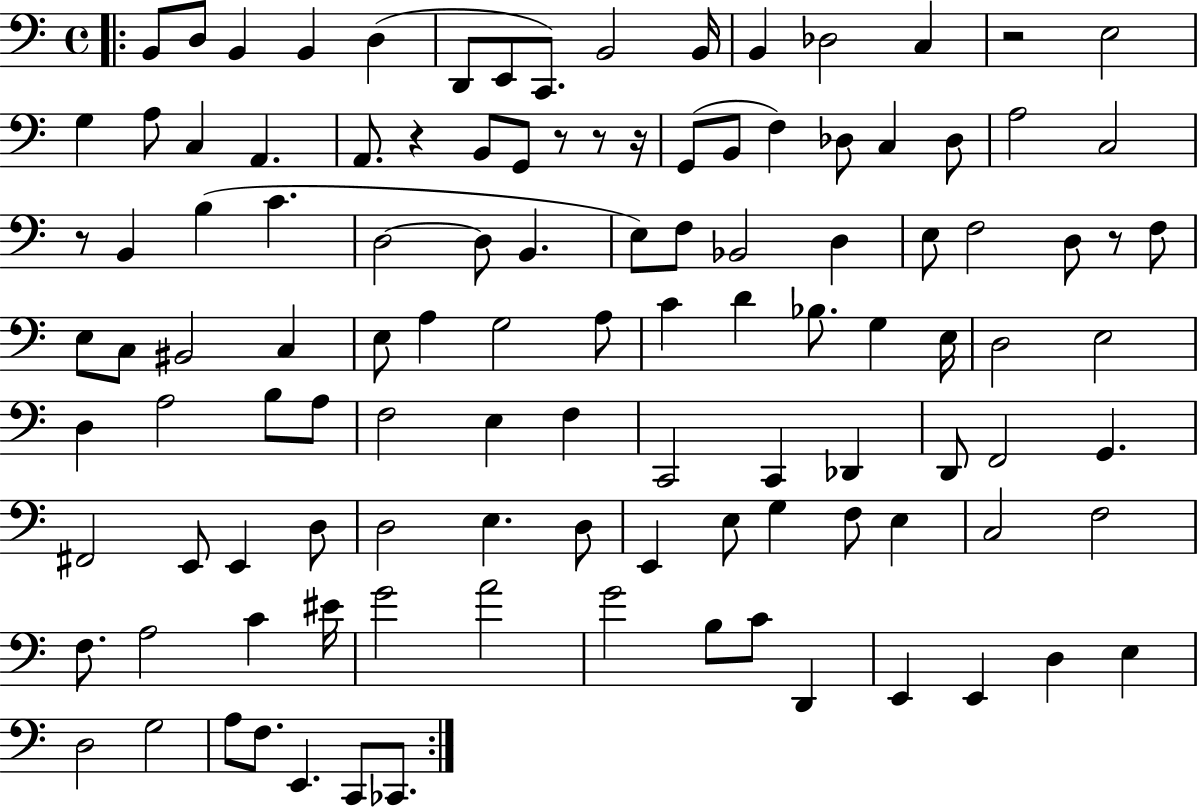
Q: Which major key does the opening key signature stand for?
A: C major